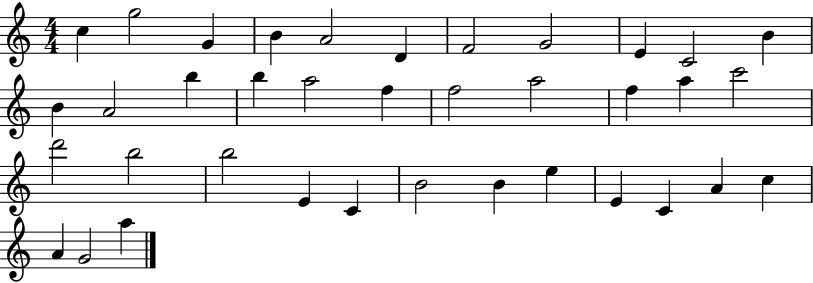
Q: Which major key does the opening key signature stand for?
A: C major